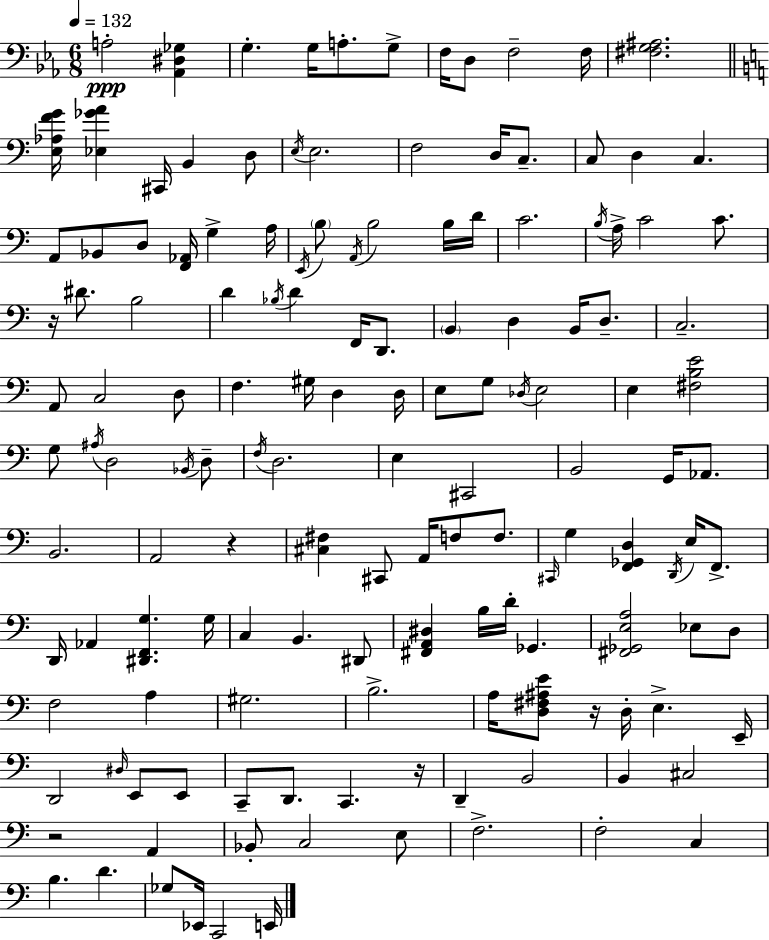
{
  \clef bass
  \numericTimeSignature
  \time 6/8
  \key c \minor
  \tempo 4 = 132
  a2-.\ppp <aes, dis ges>4 | g4.-. g16 a8.-. g8-> | f16 d8 f2-- f16 | <fis g ais>2. | \break \bar "||" \break \key c \major <e aes f' g'>16 <ees ges' a'>4 cis,16 b,4 d8 | \acciaccatura { e16 } e2. | f2 d16 c8.-- | c8 d4 c4. | \break a,8 bes,8 d8 <f, aes,>16 g4-> a16 | \acciaccatura { e,16 } \parenthesize b8 \acciaccatura { a,16 } b2 b16 d'16 | c'2. | \acciaccatura { b16 } a16-> c'2 c'8. | \break r16 dis'8. b2 | d'4 \acciaccatura { bes16 } d'4 f,16 d,8. | \parenthesize b,4 d4 b,16 d8.-- | c2.-- | \break a,8 c2 d8 | f4. gis16 d4 d16 | e8 g8 \acciaccatura { des16 } e2 | e4 <fis b e'>2 | \break g8 \acciaccatura { ais16 } d2 \acciaccatura { bes,16 } d8-- | \acciaccatura { f16 } d2. | e4 cis,2 | b,2 g,16 aes,8. | \break b,2. | a,2 r4 | <cis fis>4 cis,8 a,16 f8 f8. | \grace { cis,16 } g4 <f, ges, d>4 \acciaccatura { d,16 } e16 f,8.-> | \break d,16 aes,4 <dis, f, g>4. g16 | c4 b,4. dis,8 | <fis, a, dis>4 b16 d'16-. ges,4. | <fis, ges, e a>2 ees8 d8 | \break f2 a4 | gis2. | b2.-> | a16 <d fis ais e'>8 r16 d16-. e4.-> e,16-- | \break d,2 \grace { dis16 } e,8 e,8 | c,8-- d,8. c,4. r16 | d,4-- b,2 | b,4 cis2 | \break r2 a,4 | bes,8-. c2 e8 | f2.-> | f2-. c4 | \break b4. d'4. | ges8 ees,16 c,2 e,16 | \bar "|."
}